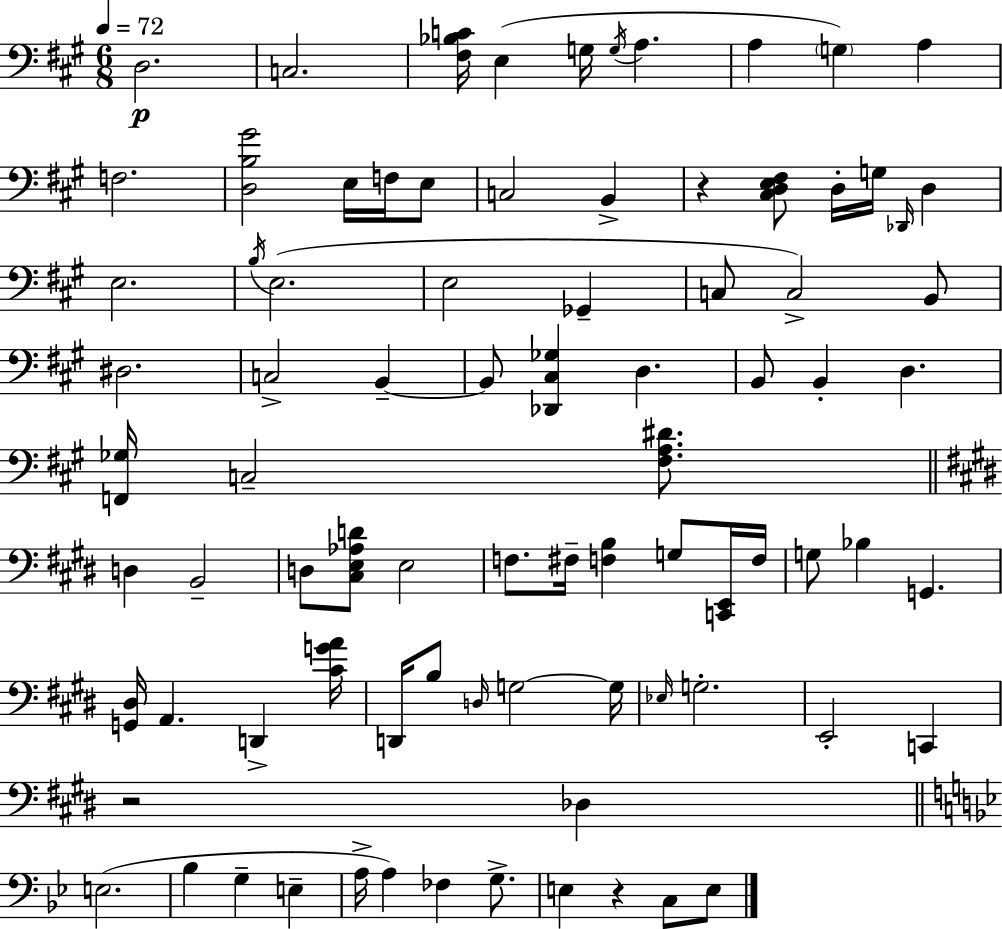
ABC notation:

X:1
T:
M:6/8
L:1/8
Q:1/4=72
K:A clef=bass
!p!D,6 | =C,6 | [F,_B,=C]/2 (E,2 =G,/2 {/=G,/2} A,3 | A,2 =G,2) A,2 |
=F,6 | [D,B,G]4 E,/2 =F,/2 E, | =C,4 !accent!B,,2 | z2 [C,D,E,F,] .D,/2 =G,/2 {_D,,/2} =D,2 |
E,6 | {/B,/2} (E,6 | E,4 !tenuto!_G,,2 | =C, !accent!=C,4) B,, |
^D,6 | !accent!=C,4 !tenuto!B,,2- | B,, [_D,,C,_G,]2 =D,3 | B,, .B,,2 D,3 |
[=F,,_G,]/2 !tenuto!=C,4 [^F,A,^D]3/2 ||
K:E clef=bass
=D,2 !tenuto!B,,4 | =D, [C,E,_A,=D] E,4 | =F,3/2 !tenuto!^F,/2 [=F,B,]2 =G, [=C,,E,,]/2 =F,/2 | =G, _B,2 =G,,3 |
[=G,,D,]/2 A,,3 !accent!=D,,2 [C=GA]/2 | =D,,/2 B, {=D,/2} =G,4- =G,/2 | {_E,/2} .=G,6 | .E,,4 =C,,2 |
z4 _D,2 ||
K:Bb clef=bass
(=E,6 | B,2 !tenuto!G,2 !tenuto!=E,2 | !accent!A,/2 A,2) _F,2 !accent!G,3/2 | =E,2 z2 C, =E, |]